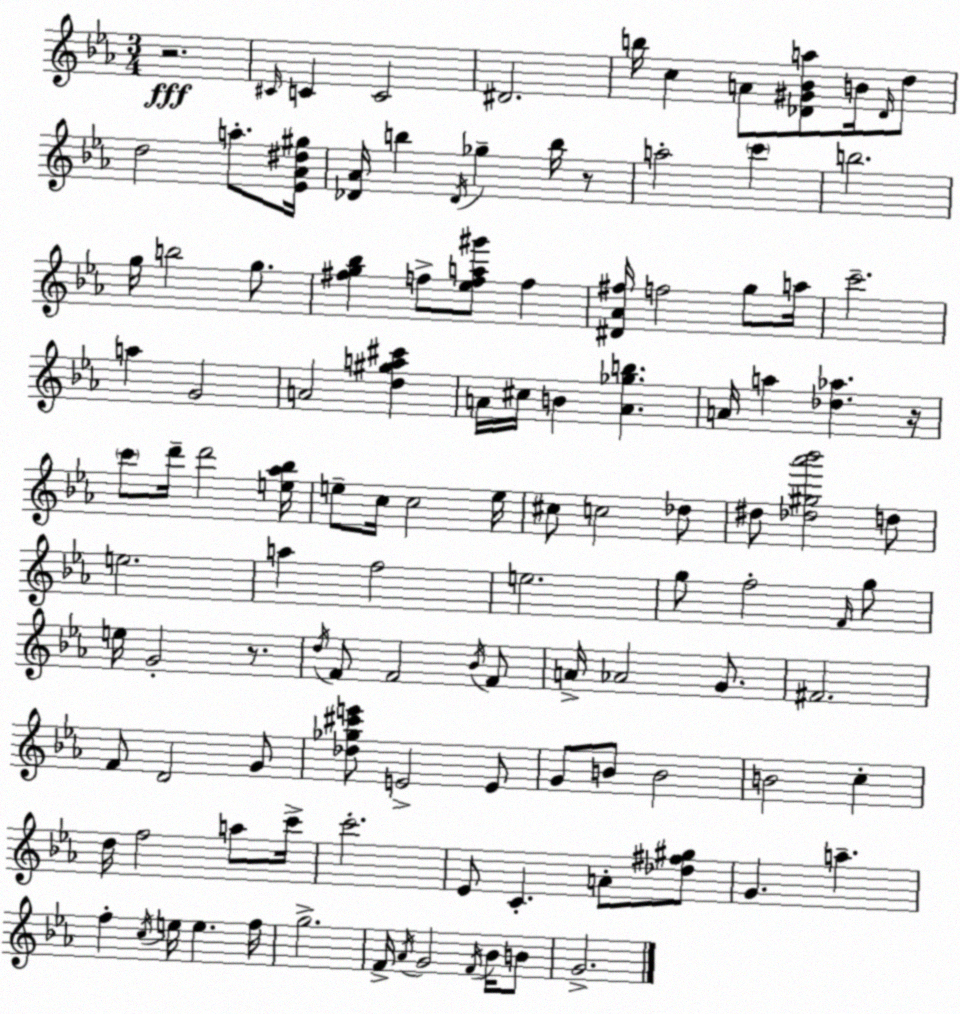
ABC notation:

X:1
T:
M:3/4
L:1/8
K:Cm
!fff!z6 | {^C/2} =C2 =C4 | ^D6 | =b/2 c2 =A [_D^G_B=a] =B/2 {_D/2} =d |
d4 .=a3/2 [E_A^d^g]/2 | [_DA]/2 =b2 {/_D/2} !tenuto!_g2 =b/2 z | .=a4 c'2 | =b6 |
g/2 =b4 g3/2 | [^fgb]2 !accent!=f [e=f=a^g'] =f2 | [^DA^f]/2 =f4 g =a/2 | !tenuto!c'6 |
=a2 G4 | =A4 [d^g=a^c']2 | =A/2 ^c/2 =B2 [=A_g=b]3 | =A/2 =a2 [_d_a]3 z/2 |
c' !tenuto!d'/2 d'4 [=eab]/2 | !tenuto!=e c/2 c4 =e/2 | ^c =c4 _d | ^d [_d^ga'b']4 =d |
=e6 | =a2 f4 | =e6 | g .f4 {F/2} g |
=e/2 .G4 z3/2 | {/d/2} F F4 {/B/2} F | !accent!=A/2 _A4 G3/2 | ^F6 |
F D4 G | [_d_g^c'=e'] !accent!=E4 =E | G =B =B4 | =B4 .c2 |
d/2 f4 =a !accent!c'/2 | .c'6 | E .C3 .=A [_d^f^g] | G3 !tenuto!=a3 |
.f2 {/c/2} =e/2 =e3 f/2 | !accent!g6 | !accent!F/2 {/A/2} G4 {/F/2} B/2 =B | !accent!G6 |]